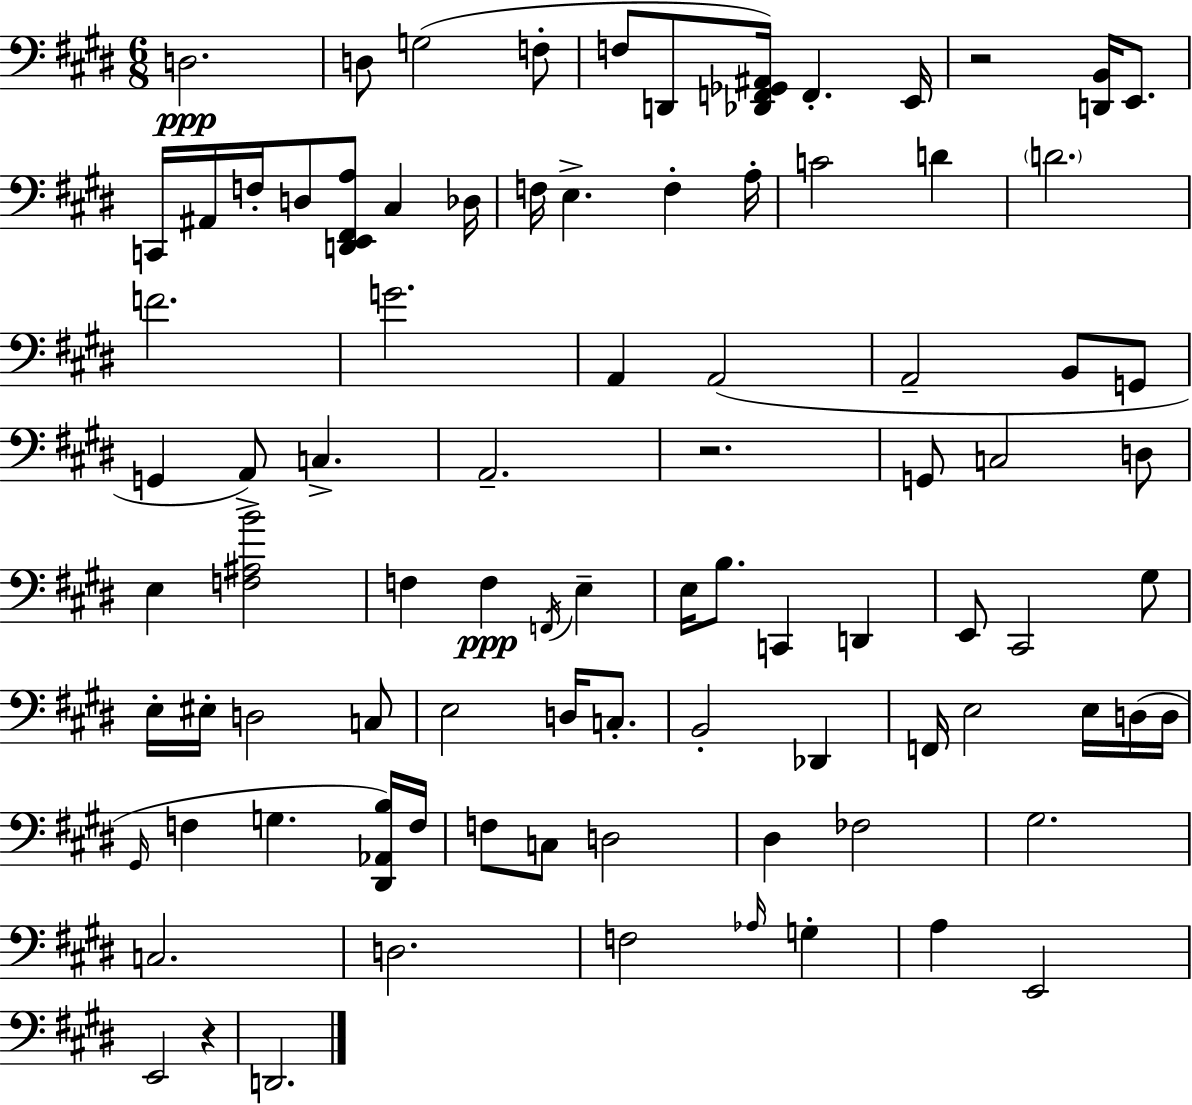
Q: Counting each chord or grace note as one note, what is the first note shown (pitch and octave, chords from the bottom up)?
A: D3